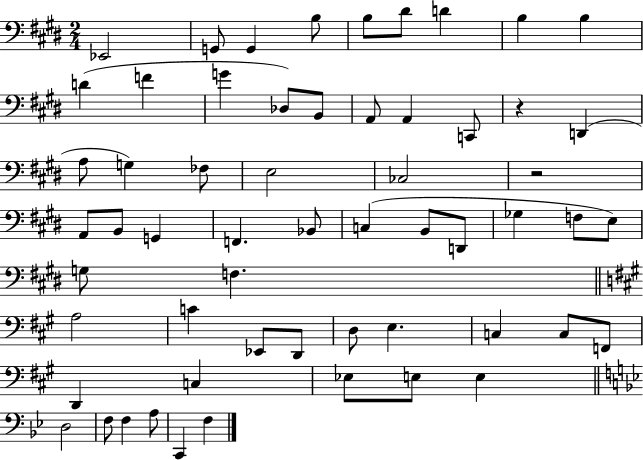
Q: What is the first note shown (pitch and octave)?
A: Eb2